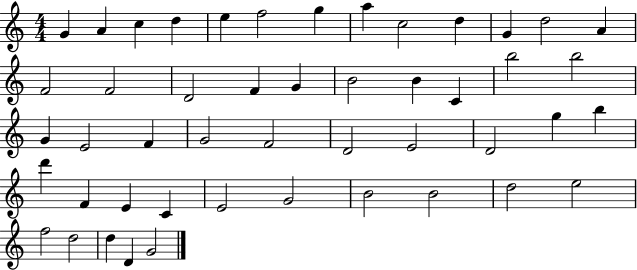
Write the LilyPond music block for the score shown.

{
  \clef treble
  \numericTimeSignature
  \time 4/4
  \key c \major
  g'4 a'4 c''4 d''4 | e''4 f''2 g''4 | a''4 c''2 d''4 | g'4 d''2 a'4 | \break f'2 f'2 | d'2 f'4 g'4 | b'2 b'4 c'4 | b''2 b''2 | \break g'4 e'2 f'4 | g'2 f'2 | d'2 e'2 | d'2 g''4 b''4 | \break d'''4 f'4 e'4 c'4 | e'2 g'2 | b'2 b'2 | d''2 e''2 | \break f''2 d''2 | d''4 d'4 g'2 | \bar "|."
}